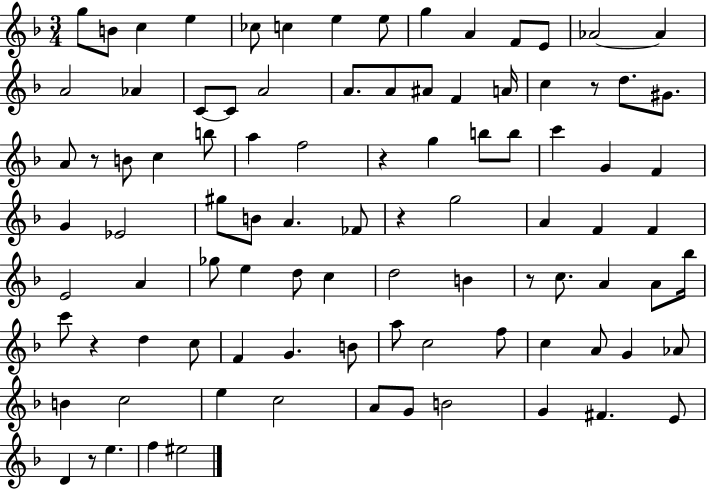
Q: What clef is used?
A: treble